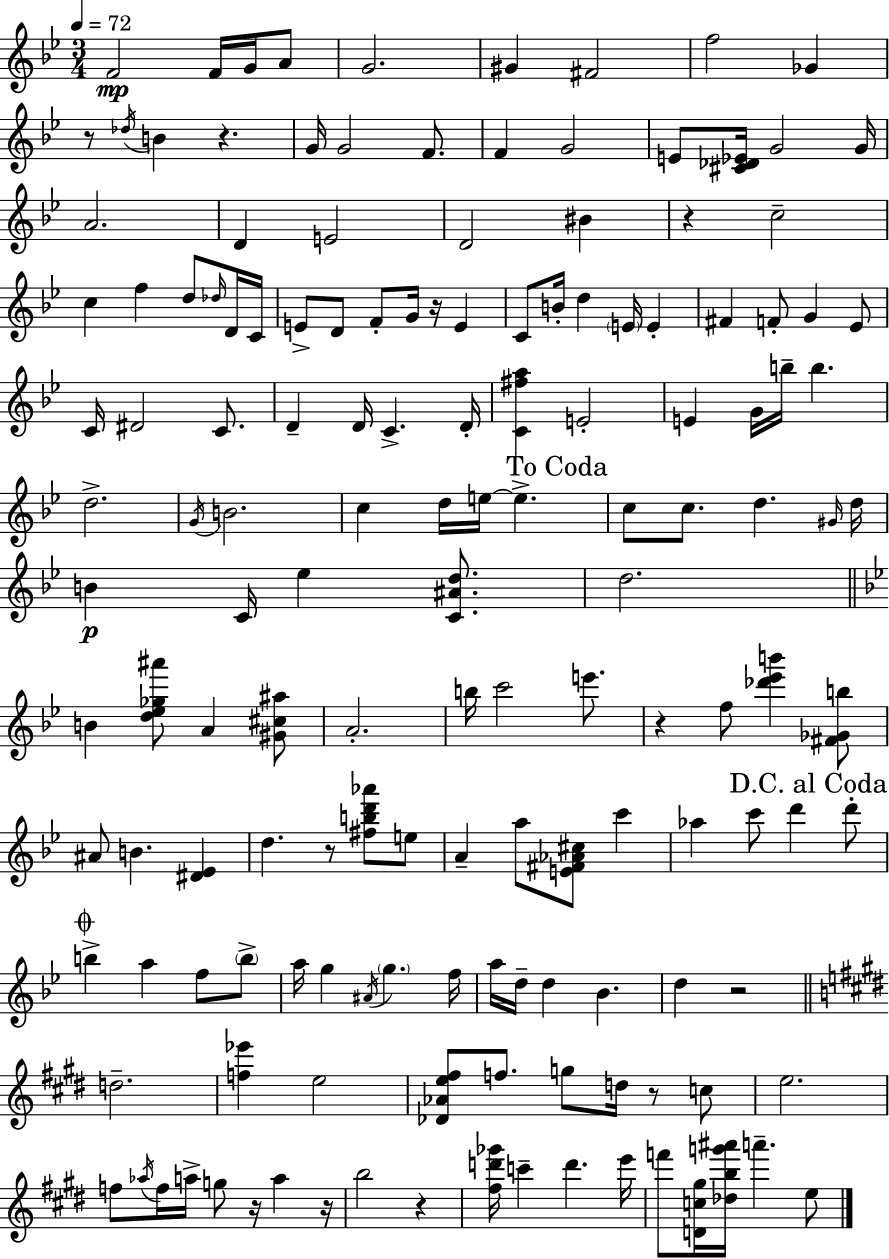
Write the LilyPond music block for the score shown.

{
  \clef treble
  \numericTimeSignature
  \time 3/4
  \key g \minor
  \tempo 4 = 72
  f'2\mp f'16 g'16 a'8 | g'2. | gis'4 fis'2 | f''2 ges'4 | \break r8 \acciaccatura { des''16 } b'4 r4. | g'16 g'2 f'8. | f'4 g'2 | e'8 <cis' des' ees'>16 g'2 g'16 | \break a'2. | d'4 e'2 | d'2 bis'4 | r4 c''2-- | \break c''4 f''4 d''8 \grace { des''16 } d'16 c'16 | e'8-> d'8 f'8-. g'16 r16 e'4 | c'8 b'16-. d''4 \parenthesize e'16 e'4-. | fis'4 f'8-. g'4 ees'8 | \break c'16 dis'2 c'8. | d'4-- d'16 c'4.-> d'16-. | <c' fis'' a''>4 e'2-. | e'4 g'16 b''16-- b''4. | \break d''2.-> | \acciaccatura { g'16 } b'2. | c''4 d''16 e''16~ e''4.-> | \once \override Score.RehearsalMark.break-visibility = #begin-of-line-invisible \once \override Score.RehearsalMark.self-alignment-X = #RIGHT \mark "To Coda" c''8 c''8. d''4. \grace { gis'16 } d''16 | \break b'4\p c'16 ees''4 <c' ais' d''>8. | d''2. | \bar "||" \break \key bes \major b'4 <d'' ees'' ges'' ais'''>8 a'4 <gis' cis'' ais''>8 | a'2.-. | b''16 c'''2 e'''8. | r4 f''8 <des''' ees''' b'''>4 <fis' ges' b''>8 | \break ais'8 b'4. <dis' ees'>4 | d''4. r8 <fis'' b'' d''' aes'''>8 e''8 | a'4-- a''8 <e' fis' aes' cis''>8 c'''4 | aes''4 c'''8 d'''4 d'''8-. | \break \once \override Score.RehearsalMark.break-visibility = #begin-of-line-invisible \once \override Score.RehearsalMark.self-alignment-X = #RIGHT \mark "D.C. al Coda" <>^\markup { \musicglyph "scripts.coda" } b''4-> a''4 f''8 \parenthesize b''8-> | a''16 g''4 \acciaccatura { ais'16 } \parenthesize g''4. f''16 | a''16 d''16-- d''4 bes'4. | d''4 r2 | \break \bar "||" \break \key e \major d''2.-- | <f'' ees'''>4 e''2 | <des' aes' e'' fis''>8 f''8. g''8 d''16 r8 c''8 | e''2. | \break f''8 \acciaccatura { aes''16 } f''16 a''16-> g''8 r16 a''4 r16 | b''2 r4 | <fis'' d''' ges'''>16 c'''4-- d'''4. e'''16 | f'''8 <d' c'' gis''>16 <des'' b'' g''' ais'''>16 a'''4.-- e''8 | \break \bar "|."
}